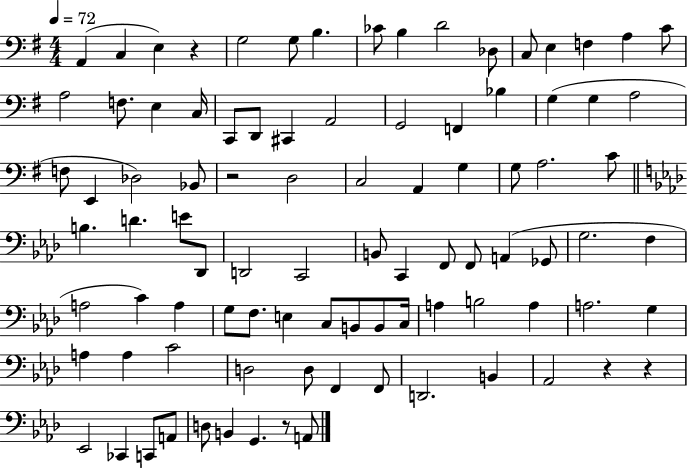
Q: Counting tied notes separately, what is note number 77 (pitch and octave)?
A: D2